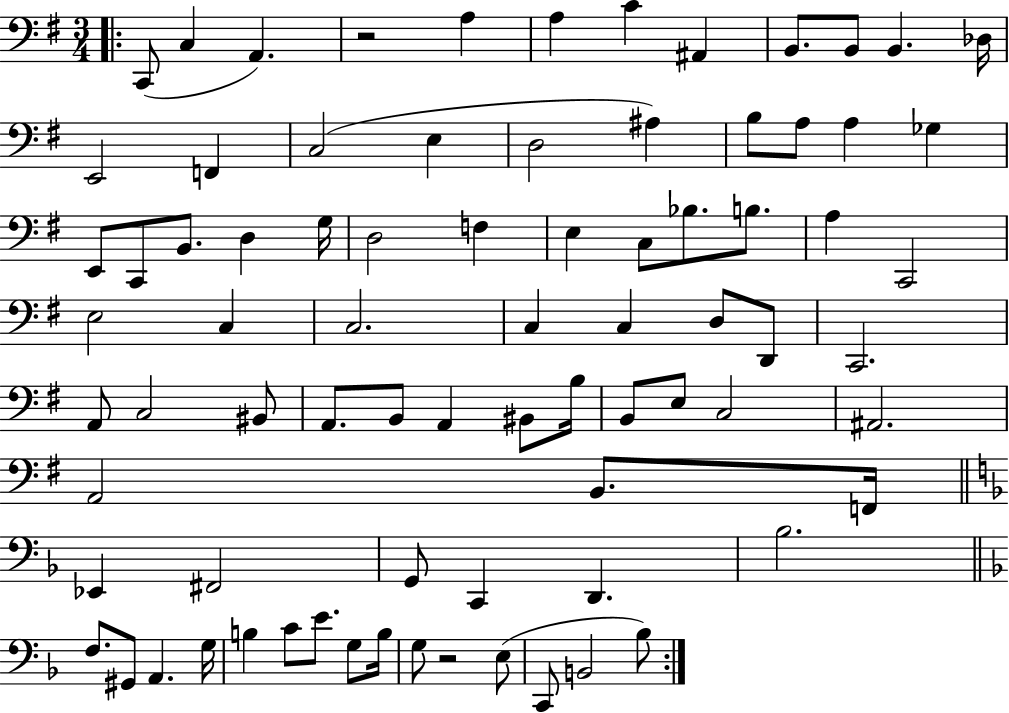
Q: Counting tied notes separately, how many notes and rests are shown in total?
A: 79